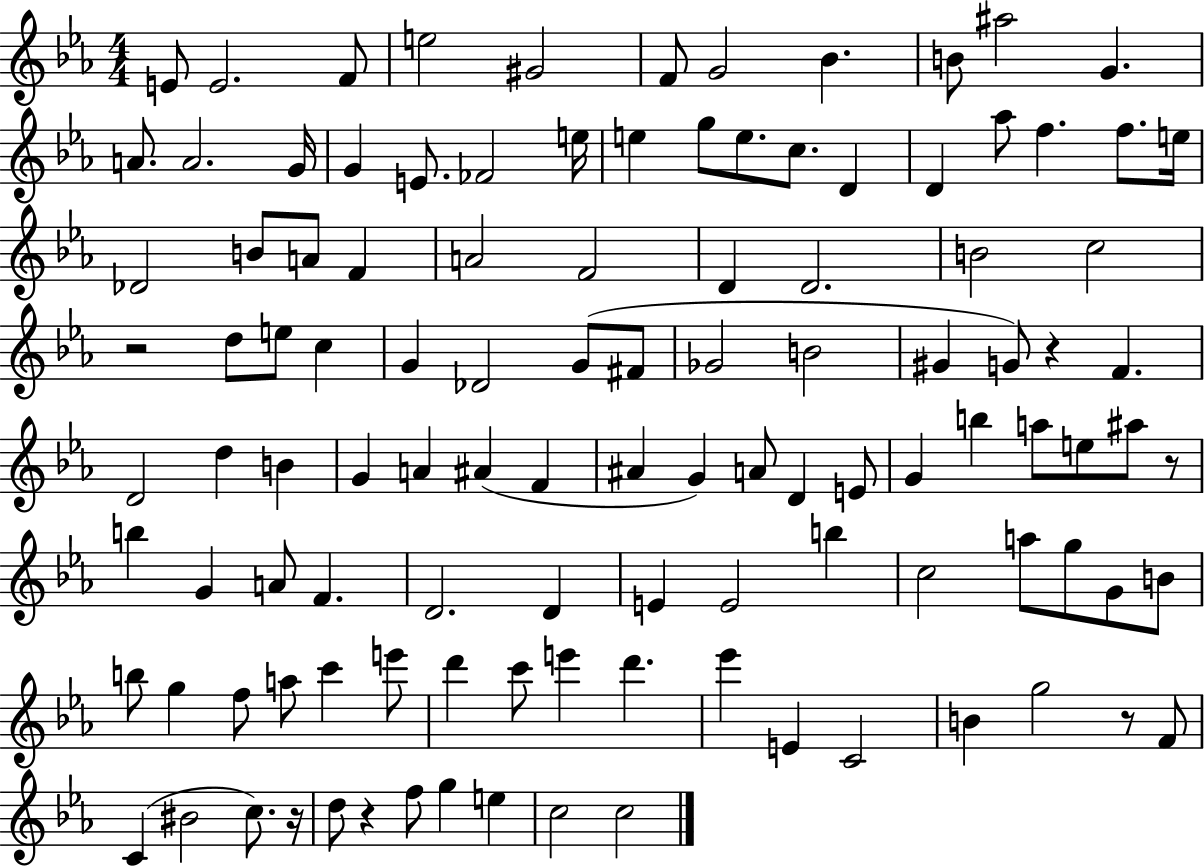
{
  \clef treble
  \numericTimeSignature
  \time 4/4
  \key ees \major
  e'8 e'2. f'8 | e''2 gis'2 | f'8 g'2 bes'4. | b'8 ais''2 g'4. | \break a'8. a'2. g'16 | g'4 e'8. fes'2 e''16 | e''4 g''8 e''8. c''8. d'4 | d'4 aes''8 f''4. f''8. e''16 | \break des'2 b'8 a'8 f'4 | a'2 f'2 | d'4 d'2. | b'2 c''2 | \break r2 d''8 e''8 c''4 | g'4 des'2 g'8( fis'8 | ges'2 b'2 | gis'4 g'8) r4 f'4. | \break d'2 d''4 b'4 | g'4 a'4 ais'4( f'4 | ais'4 g'4) a'8 d'4 e'8 | g'4 b''4 a''8 e''8 ais''8 r8 | \break b''4 g'4 a'8 f'4. | d'2. d'4 | e'4 e'2 b''4 | c''2 a''8 g''8 g'8 b'8 | \break b''8 g''4 f''8 a''8 c'''4 e'''8 | d'''4 c'''8 e'''4 d'''4. | ees'''4 e'4 c'2 | b'4 g''2 r8 f'8 | \break c'4( bis'2 c''8.) r16 | d''8 r4 f''8 g''4 e''4 | c''2 c''2 | \bar "|."
}